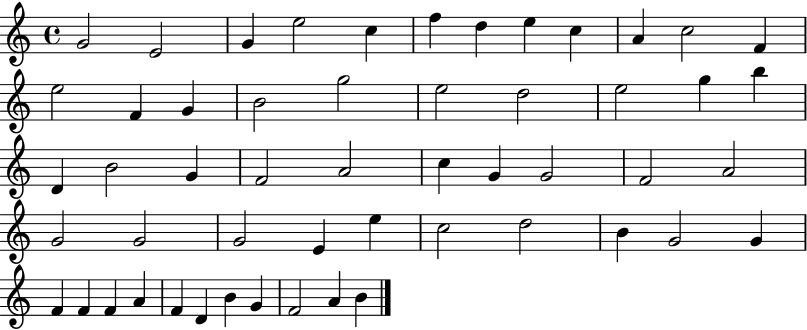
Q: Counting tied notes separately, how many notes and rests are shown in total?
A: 53